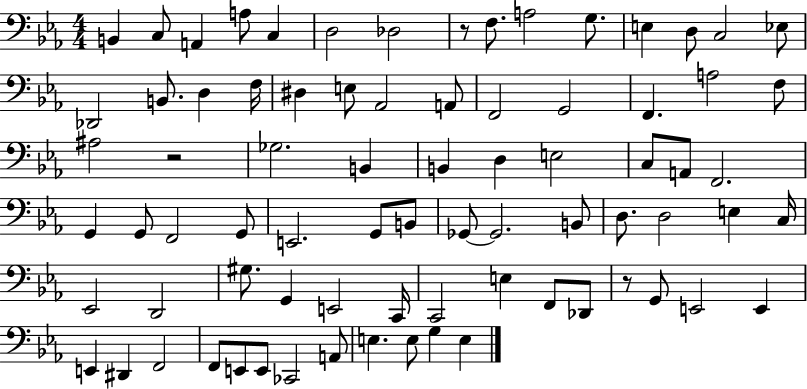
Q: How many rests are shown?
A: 3